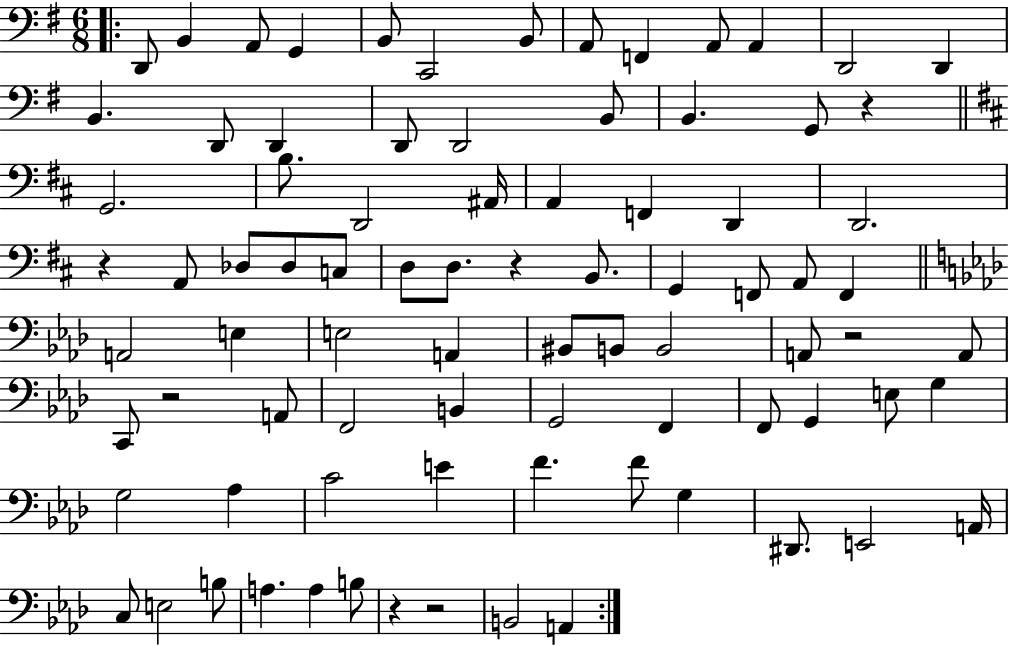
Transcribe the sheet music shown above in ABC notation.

X:1
T:
M:6/8
L:1/8
K:G clef=bass
|: D,, B,,2 A,, G,,2 | B,, C,,4 B,, | A,, =F,,2 A,, A,,2 | D,,4 D,,2 |
B,,3 D,, D,,2 | D,, D,,4 B,, | B,,3 G,, z2 ||
K:Bm clef=bass
G,,6 | B,3/2 D,,4 ^A,,/2 | A,,2 =F,,2 D,,2 | D,,6 |
z2 A,, _D, _D, =C, | D, D,3/2 z2 B,,3/2 | G,,2 =F,, A,, =F,,2 ||
K:Ab clef=bass
=A,,4 =E,2 | =E,4 =A,,2 | ^B,, =B,, =B,,4 | =A,, z4 =A,, |
C,, z4 =A,, | F,,4 =B,,2 | G,,4 F,,2 | F,, G,,2 =E, G,2 |
G,4 A,2 | C4 =E2 | F3 F G,2 | ^D,,3/2 =E,,4 =A,,/2 |
C, =E,4 =B, | =A,3 =A,2 =B, | z2 z4 | =B,,4 =A,,2 :|